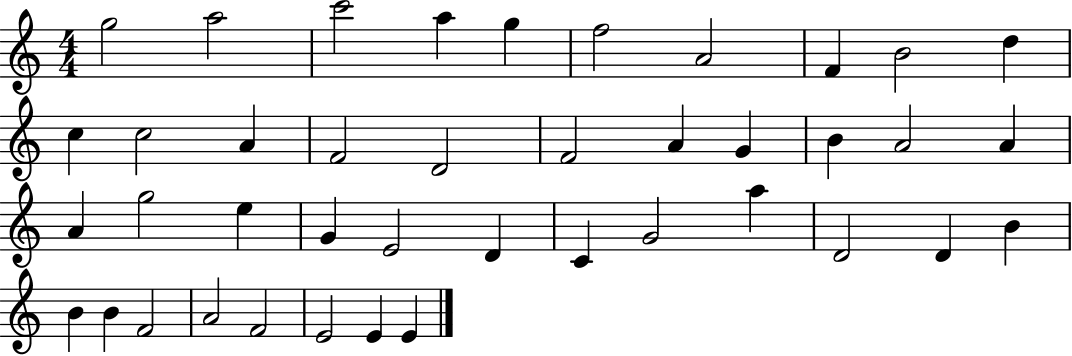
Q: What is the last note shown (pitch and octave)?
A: E4